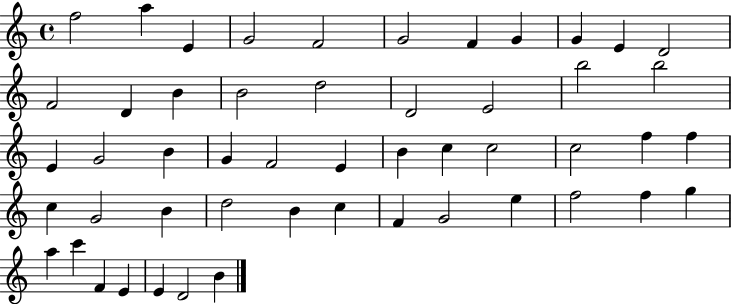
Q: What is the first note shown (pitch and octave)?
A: F5